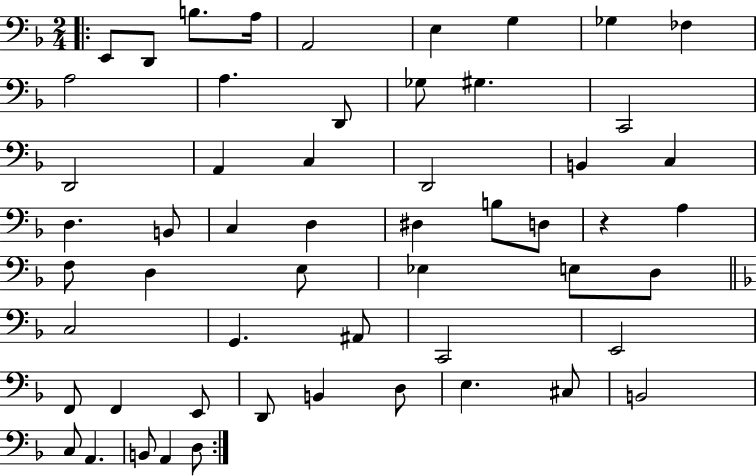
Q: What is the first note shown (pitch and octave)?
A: E2